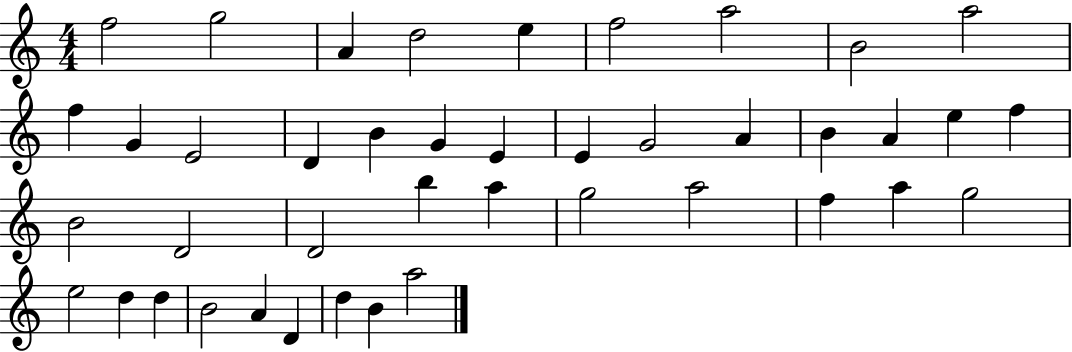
{
  \clef treble
  \numericTimeSignature
  \time 4/4
  \key c \major
  f''2 g''2 | a'4 d''2 e''4 | f''2 a''2 | b'2 a''2 | \break f''4 g'4 e'2 | d'4 b'4 g'4 e'4 | e'4 g'2 a'4 | b'4 a'4 e''4 f''4 | \break b'2 d'2 | d'2 b''4 a''4 | g''2 a''2 | f''4 a''4 g''2 | \break e''2 d''4 d''4 | b'2 a'4 d'4 | d''4 b'4 a''2 | \bar "|."
}